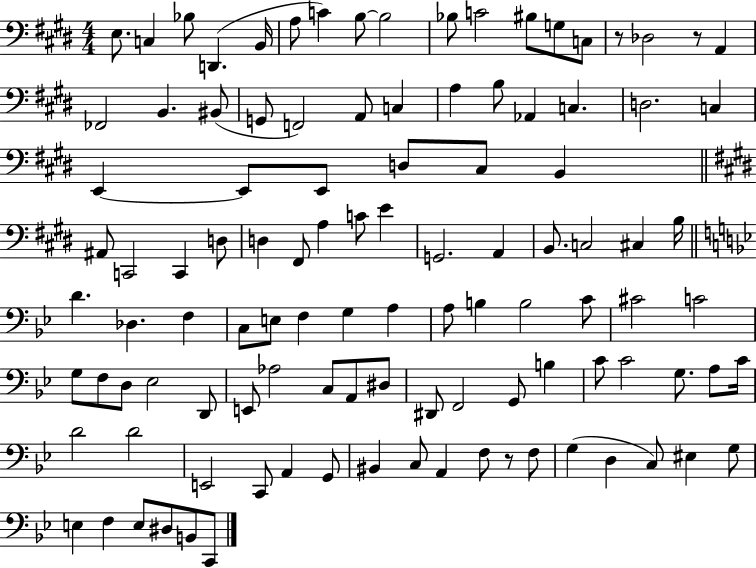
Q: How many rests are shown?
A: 3